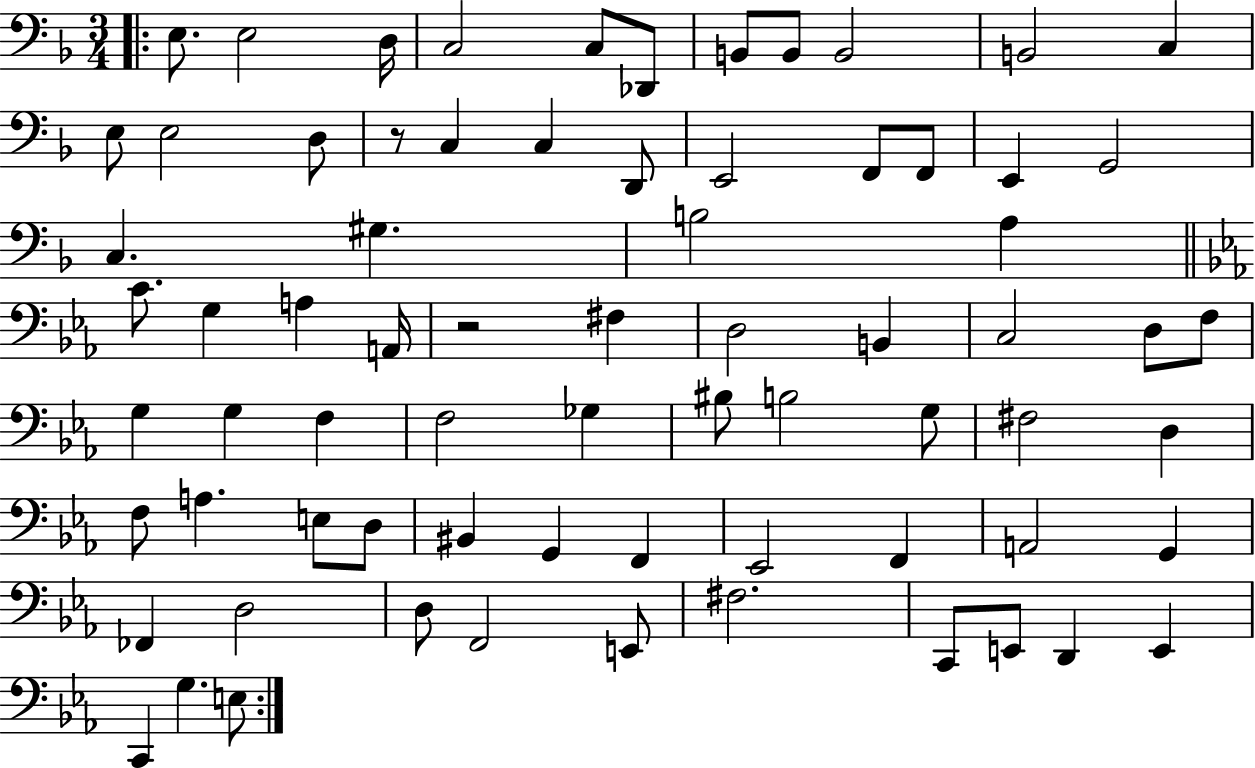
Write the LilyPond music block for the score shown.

{
  \clef bass
  \numericTimeSignature
  \time 3/4
  \key f \major
  \repeat volta 2 { \bar ".|:" e8. e2 d16 | c2 c8 des,8 | b,8 b,8 b,2 | b,2 c4 | \break e8 e2 d8 | r8 c4 c4 d,8 | e,2 f,8 f,8 | e,4 g,2 | \break c4. gis4. | b2 a4 | \bar "||" \break \key c \minor c'8. g4 a4 a,16 | r2 fis4 | d2 b,4 | c2 d8 f8 | \break g4 g4 f4 | f2 ges4 | bis8 b2 g8 | fis2 d4 | \break f8 a4. e8 d8 | bis,4 g,4 f,4 | ees,2 f,4 | a,2 g,4 | \break fes,4 d2 | d8 f,2 e,8 | fis2. | c,8 e,8 d,4 e,4 | \break c,4 g4. e8 | }
}